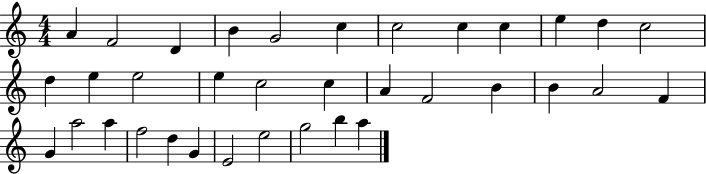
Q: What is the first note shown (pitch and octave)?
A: A4